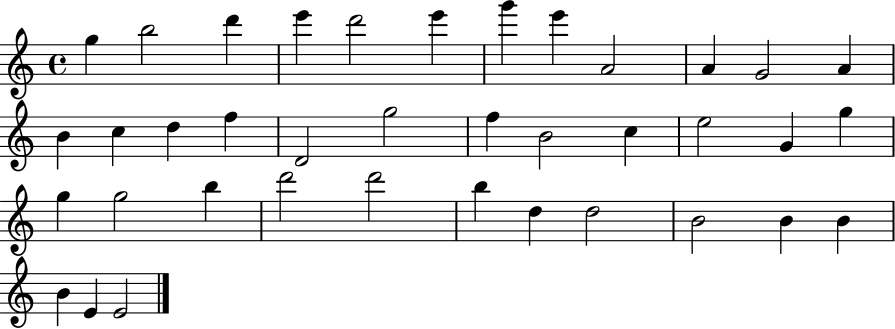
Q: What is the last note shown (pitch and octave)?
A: E4